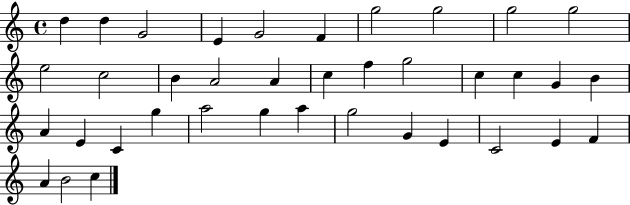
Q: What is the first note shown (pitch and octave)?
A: D5